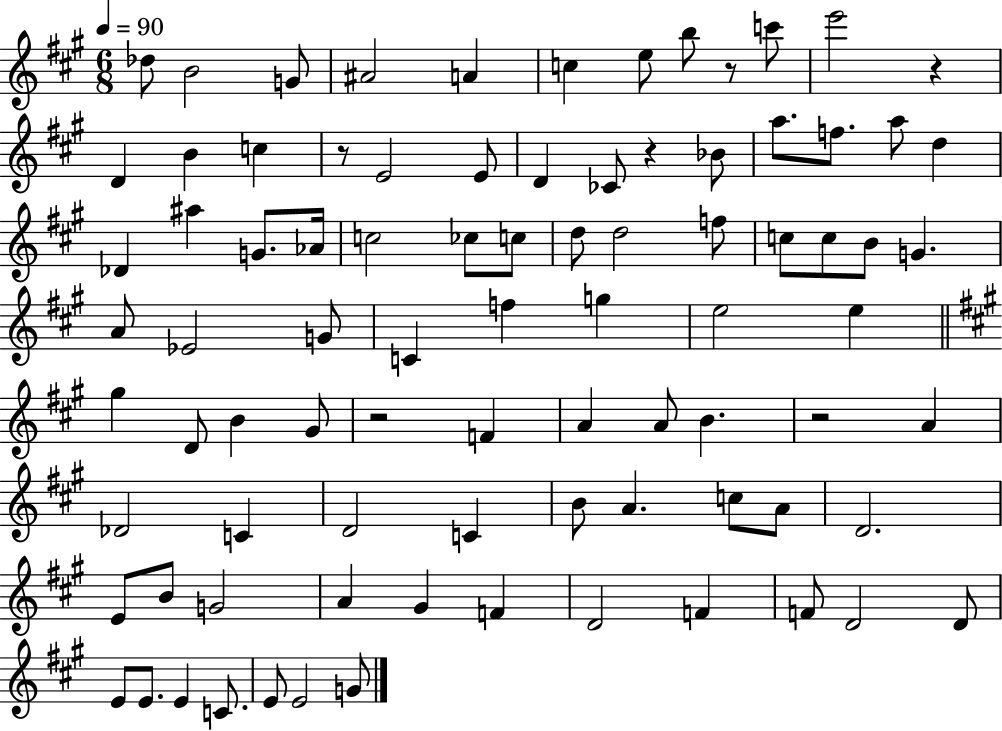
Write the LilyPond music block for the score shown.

{
  \clef treble
  \numericTimeSignature
  \time 6/8
  \key a \major
  \tempo 4 = 90
  des''8 b'2 g'8 | ais'2 a'4 | c''4 e''8 b''8 r8 c'''8 | e'''2 r4 | \break d'4 b'4 c''4 | r8 e'2 e'8 | d'4 ces'8 r4 bes'8 | a''8. f''8. a''8 d''4 | \break des'4 ais''4 g'8. aes'16 | c''2 ces''8 c''8 | d''8 d''2 f''8 | c''8 c''8 b'8 g'4. | \break a'8 ees'2 g'8 | c'4 f''4 g''4 | e''2 e''4 | \bar "||" \break \key a \major gis''4 d'8 b'4 gis'8 | r2 f'4 | a'4 a'8 b'4. | r2 a'4 | \break des'2 c'4 | d'2 c'4 | b'8 a'4. c''8 a'8 | d'2. | \break e'8 b'8 g'2 | a'4 gis'4 f'4 | d'2 f'4 | f'8 d'2 d'8 | \break e'8 e'8. e'4 c'8. | e'8 e'2 g'8 | \bar "|."
}